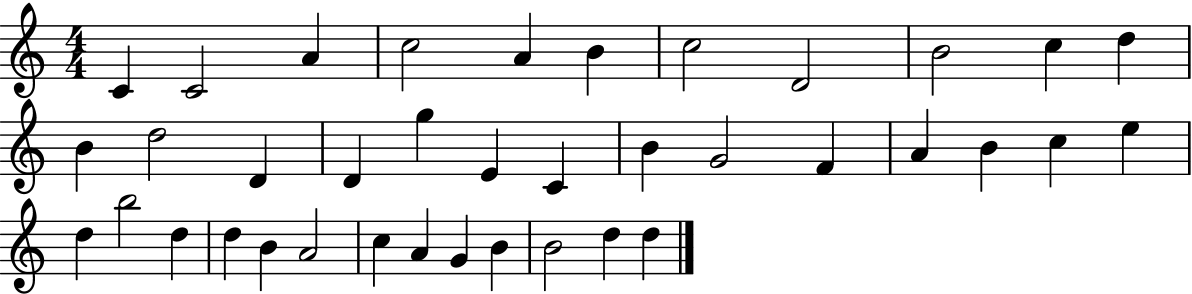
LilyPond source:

{
  \clef treble
  \numericTimeSignature
  \time 4/4
  \key c \major
  c'4 c'2 a'4 | c''2 a'4 b'4 | c''2 d'2 | b'2 c''4 d''4 | \break b'4 d''2 d'4 | d'4 g''4 e'4 c'4 | b'4 g'2 f'4 | a'4 b'4 c''4 e''4 | \break d''4 b''2 d''4 | d''4 b'4 a'2 | c''4 a'4 g'4 b'4 | b'2 d''4 d''4 | \break \bar "|."
}